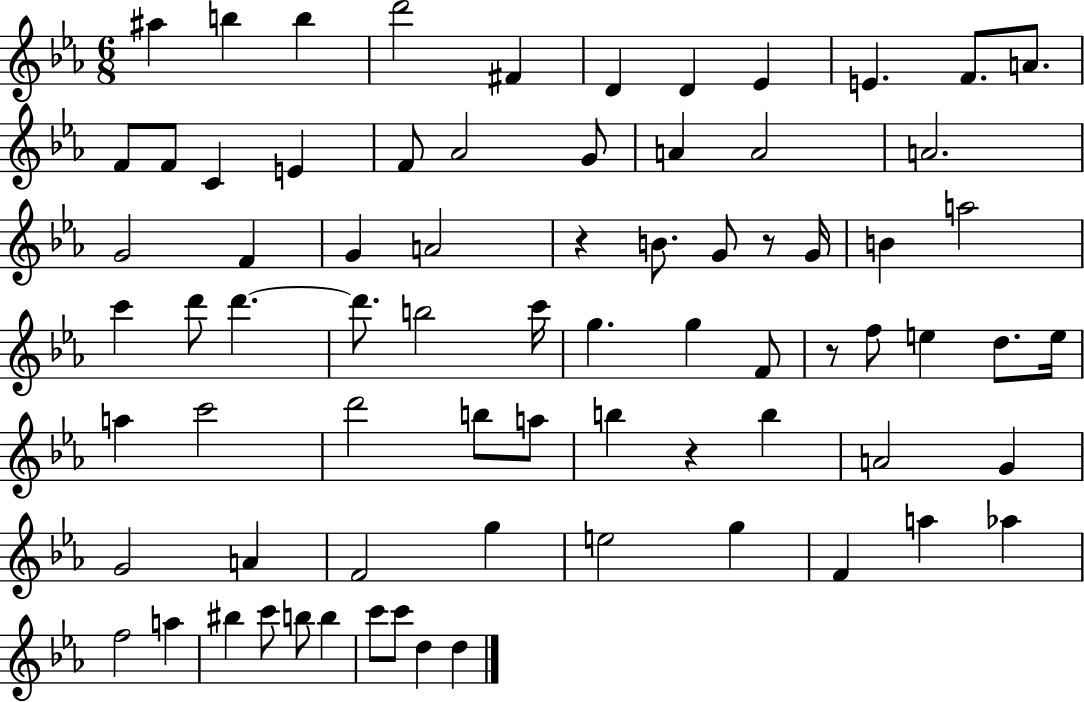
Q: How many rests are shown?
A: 4